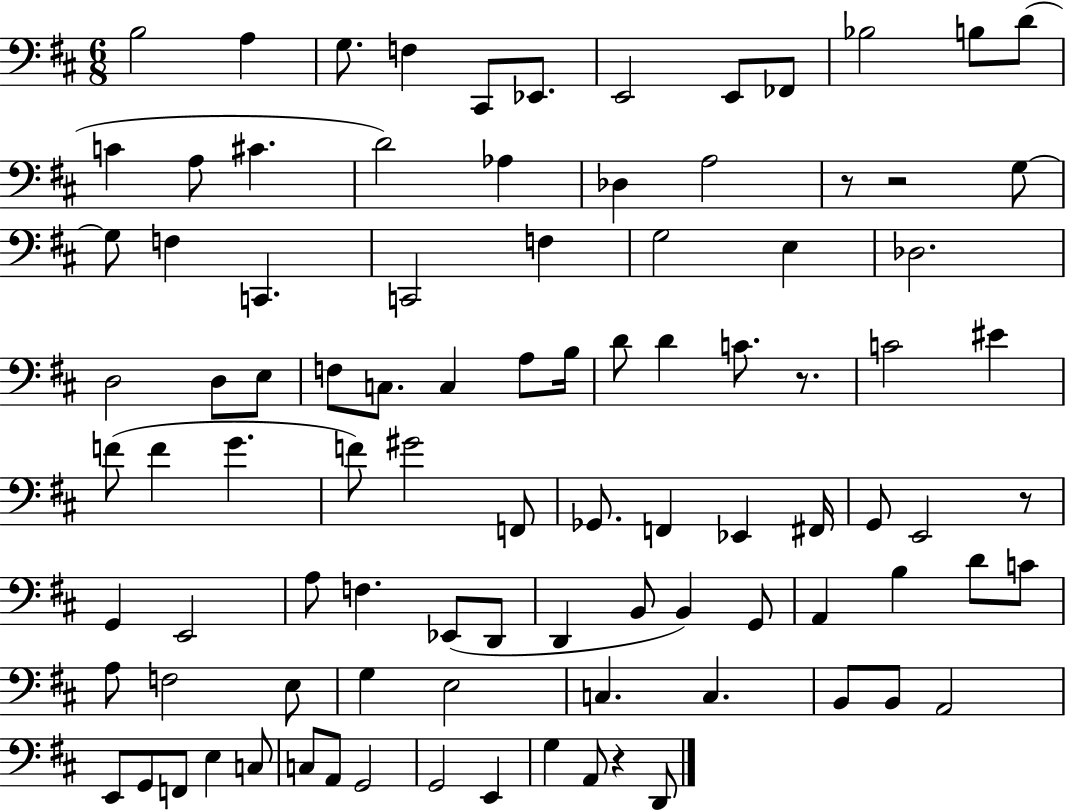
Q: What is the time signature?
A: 6/8